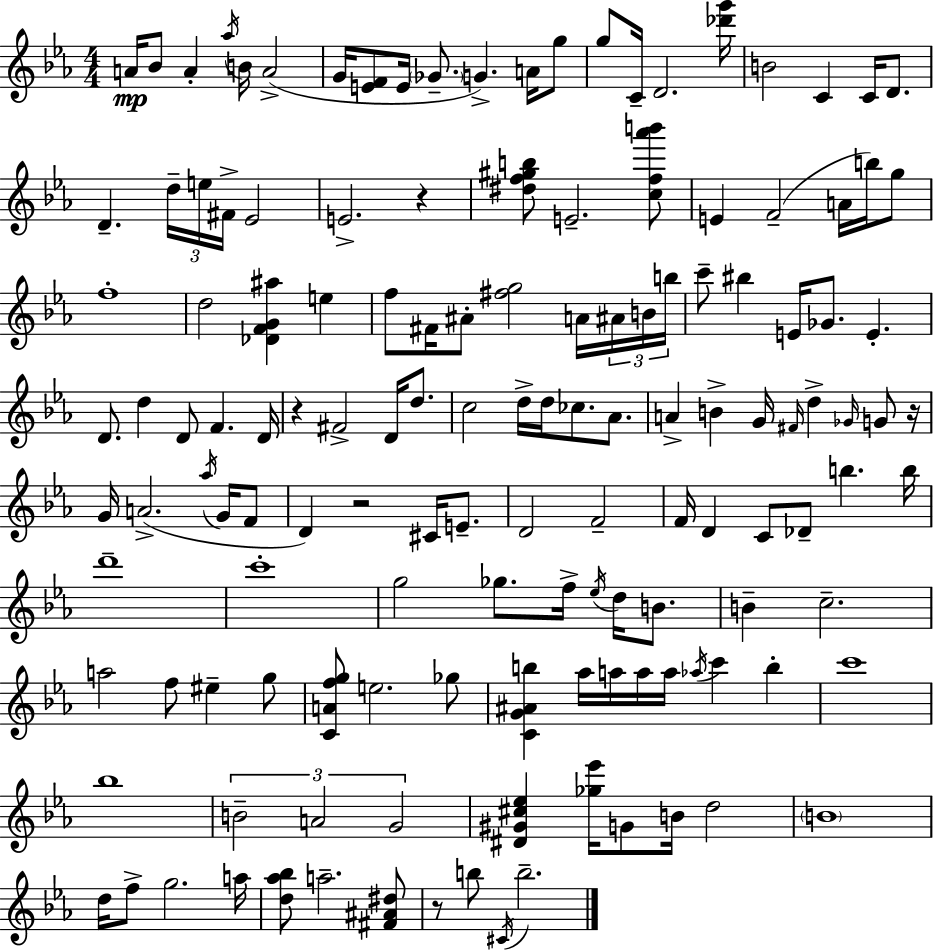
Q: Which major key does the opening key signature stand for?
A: Eb major